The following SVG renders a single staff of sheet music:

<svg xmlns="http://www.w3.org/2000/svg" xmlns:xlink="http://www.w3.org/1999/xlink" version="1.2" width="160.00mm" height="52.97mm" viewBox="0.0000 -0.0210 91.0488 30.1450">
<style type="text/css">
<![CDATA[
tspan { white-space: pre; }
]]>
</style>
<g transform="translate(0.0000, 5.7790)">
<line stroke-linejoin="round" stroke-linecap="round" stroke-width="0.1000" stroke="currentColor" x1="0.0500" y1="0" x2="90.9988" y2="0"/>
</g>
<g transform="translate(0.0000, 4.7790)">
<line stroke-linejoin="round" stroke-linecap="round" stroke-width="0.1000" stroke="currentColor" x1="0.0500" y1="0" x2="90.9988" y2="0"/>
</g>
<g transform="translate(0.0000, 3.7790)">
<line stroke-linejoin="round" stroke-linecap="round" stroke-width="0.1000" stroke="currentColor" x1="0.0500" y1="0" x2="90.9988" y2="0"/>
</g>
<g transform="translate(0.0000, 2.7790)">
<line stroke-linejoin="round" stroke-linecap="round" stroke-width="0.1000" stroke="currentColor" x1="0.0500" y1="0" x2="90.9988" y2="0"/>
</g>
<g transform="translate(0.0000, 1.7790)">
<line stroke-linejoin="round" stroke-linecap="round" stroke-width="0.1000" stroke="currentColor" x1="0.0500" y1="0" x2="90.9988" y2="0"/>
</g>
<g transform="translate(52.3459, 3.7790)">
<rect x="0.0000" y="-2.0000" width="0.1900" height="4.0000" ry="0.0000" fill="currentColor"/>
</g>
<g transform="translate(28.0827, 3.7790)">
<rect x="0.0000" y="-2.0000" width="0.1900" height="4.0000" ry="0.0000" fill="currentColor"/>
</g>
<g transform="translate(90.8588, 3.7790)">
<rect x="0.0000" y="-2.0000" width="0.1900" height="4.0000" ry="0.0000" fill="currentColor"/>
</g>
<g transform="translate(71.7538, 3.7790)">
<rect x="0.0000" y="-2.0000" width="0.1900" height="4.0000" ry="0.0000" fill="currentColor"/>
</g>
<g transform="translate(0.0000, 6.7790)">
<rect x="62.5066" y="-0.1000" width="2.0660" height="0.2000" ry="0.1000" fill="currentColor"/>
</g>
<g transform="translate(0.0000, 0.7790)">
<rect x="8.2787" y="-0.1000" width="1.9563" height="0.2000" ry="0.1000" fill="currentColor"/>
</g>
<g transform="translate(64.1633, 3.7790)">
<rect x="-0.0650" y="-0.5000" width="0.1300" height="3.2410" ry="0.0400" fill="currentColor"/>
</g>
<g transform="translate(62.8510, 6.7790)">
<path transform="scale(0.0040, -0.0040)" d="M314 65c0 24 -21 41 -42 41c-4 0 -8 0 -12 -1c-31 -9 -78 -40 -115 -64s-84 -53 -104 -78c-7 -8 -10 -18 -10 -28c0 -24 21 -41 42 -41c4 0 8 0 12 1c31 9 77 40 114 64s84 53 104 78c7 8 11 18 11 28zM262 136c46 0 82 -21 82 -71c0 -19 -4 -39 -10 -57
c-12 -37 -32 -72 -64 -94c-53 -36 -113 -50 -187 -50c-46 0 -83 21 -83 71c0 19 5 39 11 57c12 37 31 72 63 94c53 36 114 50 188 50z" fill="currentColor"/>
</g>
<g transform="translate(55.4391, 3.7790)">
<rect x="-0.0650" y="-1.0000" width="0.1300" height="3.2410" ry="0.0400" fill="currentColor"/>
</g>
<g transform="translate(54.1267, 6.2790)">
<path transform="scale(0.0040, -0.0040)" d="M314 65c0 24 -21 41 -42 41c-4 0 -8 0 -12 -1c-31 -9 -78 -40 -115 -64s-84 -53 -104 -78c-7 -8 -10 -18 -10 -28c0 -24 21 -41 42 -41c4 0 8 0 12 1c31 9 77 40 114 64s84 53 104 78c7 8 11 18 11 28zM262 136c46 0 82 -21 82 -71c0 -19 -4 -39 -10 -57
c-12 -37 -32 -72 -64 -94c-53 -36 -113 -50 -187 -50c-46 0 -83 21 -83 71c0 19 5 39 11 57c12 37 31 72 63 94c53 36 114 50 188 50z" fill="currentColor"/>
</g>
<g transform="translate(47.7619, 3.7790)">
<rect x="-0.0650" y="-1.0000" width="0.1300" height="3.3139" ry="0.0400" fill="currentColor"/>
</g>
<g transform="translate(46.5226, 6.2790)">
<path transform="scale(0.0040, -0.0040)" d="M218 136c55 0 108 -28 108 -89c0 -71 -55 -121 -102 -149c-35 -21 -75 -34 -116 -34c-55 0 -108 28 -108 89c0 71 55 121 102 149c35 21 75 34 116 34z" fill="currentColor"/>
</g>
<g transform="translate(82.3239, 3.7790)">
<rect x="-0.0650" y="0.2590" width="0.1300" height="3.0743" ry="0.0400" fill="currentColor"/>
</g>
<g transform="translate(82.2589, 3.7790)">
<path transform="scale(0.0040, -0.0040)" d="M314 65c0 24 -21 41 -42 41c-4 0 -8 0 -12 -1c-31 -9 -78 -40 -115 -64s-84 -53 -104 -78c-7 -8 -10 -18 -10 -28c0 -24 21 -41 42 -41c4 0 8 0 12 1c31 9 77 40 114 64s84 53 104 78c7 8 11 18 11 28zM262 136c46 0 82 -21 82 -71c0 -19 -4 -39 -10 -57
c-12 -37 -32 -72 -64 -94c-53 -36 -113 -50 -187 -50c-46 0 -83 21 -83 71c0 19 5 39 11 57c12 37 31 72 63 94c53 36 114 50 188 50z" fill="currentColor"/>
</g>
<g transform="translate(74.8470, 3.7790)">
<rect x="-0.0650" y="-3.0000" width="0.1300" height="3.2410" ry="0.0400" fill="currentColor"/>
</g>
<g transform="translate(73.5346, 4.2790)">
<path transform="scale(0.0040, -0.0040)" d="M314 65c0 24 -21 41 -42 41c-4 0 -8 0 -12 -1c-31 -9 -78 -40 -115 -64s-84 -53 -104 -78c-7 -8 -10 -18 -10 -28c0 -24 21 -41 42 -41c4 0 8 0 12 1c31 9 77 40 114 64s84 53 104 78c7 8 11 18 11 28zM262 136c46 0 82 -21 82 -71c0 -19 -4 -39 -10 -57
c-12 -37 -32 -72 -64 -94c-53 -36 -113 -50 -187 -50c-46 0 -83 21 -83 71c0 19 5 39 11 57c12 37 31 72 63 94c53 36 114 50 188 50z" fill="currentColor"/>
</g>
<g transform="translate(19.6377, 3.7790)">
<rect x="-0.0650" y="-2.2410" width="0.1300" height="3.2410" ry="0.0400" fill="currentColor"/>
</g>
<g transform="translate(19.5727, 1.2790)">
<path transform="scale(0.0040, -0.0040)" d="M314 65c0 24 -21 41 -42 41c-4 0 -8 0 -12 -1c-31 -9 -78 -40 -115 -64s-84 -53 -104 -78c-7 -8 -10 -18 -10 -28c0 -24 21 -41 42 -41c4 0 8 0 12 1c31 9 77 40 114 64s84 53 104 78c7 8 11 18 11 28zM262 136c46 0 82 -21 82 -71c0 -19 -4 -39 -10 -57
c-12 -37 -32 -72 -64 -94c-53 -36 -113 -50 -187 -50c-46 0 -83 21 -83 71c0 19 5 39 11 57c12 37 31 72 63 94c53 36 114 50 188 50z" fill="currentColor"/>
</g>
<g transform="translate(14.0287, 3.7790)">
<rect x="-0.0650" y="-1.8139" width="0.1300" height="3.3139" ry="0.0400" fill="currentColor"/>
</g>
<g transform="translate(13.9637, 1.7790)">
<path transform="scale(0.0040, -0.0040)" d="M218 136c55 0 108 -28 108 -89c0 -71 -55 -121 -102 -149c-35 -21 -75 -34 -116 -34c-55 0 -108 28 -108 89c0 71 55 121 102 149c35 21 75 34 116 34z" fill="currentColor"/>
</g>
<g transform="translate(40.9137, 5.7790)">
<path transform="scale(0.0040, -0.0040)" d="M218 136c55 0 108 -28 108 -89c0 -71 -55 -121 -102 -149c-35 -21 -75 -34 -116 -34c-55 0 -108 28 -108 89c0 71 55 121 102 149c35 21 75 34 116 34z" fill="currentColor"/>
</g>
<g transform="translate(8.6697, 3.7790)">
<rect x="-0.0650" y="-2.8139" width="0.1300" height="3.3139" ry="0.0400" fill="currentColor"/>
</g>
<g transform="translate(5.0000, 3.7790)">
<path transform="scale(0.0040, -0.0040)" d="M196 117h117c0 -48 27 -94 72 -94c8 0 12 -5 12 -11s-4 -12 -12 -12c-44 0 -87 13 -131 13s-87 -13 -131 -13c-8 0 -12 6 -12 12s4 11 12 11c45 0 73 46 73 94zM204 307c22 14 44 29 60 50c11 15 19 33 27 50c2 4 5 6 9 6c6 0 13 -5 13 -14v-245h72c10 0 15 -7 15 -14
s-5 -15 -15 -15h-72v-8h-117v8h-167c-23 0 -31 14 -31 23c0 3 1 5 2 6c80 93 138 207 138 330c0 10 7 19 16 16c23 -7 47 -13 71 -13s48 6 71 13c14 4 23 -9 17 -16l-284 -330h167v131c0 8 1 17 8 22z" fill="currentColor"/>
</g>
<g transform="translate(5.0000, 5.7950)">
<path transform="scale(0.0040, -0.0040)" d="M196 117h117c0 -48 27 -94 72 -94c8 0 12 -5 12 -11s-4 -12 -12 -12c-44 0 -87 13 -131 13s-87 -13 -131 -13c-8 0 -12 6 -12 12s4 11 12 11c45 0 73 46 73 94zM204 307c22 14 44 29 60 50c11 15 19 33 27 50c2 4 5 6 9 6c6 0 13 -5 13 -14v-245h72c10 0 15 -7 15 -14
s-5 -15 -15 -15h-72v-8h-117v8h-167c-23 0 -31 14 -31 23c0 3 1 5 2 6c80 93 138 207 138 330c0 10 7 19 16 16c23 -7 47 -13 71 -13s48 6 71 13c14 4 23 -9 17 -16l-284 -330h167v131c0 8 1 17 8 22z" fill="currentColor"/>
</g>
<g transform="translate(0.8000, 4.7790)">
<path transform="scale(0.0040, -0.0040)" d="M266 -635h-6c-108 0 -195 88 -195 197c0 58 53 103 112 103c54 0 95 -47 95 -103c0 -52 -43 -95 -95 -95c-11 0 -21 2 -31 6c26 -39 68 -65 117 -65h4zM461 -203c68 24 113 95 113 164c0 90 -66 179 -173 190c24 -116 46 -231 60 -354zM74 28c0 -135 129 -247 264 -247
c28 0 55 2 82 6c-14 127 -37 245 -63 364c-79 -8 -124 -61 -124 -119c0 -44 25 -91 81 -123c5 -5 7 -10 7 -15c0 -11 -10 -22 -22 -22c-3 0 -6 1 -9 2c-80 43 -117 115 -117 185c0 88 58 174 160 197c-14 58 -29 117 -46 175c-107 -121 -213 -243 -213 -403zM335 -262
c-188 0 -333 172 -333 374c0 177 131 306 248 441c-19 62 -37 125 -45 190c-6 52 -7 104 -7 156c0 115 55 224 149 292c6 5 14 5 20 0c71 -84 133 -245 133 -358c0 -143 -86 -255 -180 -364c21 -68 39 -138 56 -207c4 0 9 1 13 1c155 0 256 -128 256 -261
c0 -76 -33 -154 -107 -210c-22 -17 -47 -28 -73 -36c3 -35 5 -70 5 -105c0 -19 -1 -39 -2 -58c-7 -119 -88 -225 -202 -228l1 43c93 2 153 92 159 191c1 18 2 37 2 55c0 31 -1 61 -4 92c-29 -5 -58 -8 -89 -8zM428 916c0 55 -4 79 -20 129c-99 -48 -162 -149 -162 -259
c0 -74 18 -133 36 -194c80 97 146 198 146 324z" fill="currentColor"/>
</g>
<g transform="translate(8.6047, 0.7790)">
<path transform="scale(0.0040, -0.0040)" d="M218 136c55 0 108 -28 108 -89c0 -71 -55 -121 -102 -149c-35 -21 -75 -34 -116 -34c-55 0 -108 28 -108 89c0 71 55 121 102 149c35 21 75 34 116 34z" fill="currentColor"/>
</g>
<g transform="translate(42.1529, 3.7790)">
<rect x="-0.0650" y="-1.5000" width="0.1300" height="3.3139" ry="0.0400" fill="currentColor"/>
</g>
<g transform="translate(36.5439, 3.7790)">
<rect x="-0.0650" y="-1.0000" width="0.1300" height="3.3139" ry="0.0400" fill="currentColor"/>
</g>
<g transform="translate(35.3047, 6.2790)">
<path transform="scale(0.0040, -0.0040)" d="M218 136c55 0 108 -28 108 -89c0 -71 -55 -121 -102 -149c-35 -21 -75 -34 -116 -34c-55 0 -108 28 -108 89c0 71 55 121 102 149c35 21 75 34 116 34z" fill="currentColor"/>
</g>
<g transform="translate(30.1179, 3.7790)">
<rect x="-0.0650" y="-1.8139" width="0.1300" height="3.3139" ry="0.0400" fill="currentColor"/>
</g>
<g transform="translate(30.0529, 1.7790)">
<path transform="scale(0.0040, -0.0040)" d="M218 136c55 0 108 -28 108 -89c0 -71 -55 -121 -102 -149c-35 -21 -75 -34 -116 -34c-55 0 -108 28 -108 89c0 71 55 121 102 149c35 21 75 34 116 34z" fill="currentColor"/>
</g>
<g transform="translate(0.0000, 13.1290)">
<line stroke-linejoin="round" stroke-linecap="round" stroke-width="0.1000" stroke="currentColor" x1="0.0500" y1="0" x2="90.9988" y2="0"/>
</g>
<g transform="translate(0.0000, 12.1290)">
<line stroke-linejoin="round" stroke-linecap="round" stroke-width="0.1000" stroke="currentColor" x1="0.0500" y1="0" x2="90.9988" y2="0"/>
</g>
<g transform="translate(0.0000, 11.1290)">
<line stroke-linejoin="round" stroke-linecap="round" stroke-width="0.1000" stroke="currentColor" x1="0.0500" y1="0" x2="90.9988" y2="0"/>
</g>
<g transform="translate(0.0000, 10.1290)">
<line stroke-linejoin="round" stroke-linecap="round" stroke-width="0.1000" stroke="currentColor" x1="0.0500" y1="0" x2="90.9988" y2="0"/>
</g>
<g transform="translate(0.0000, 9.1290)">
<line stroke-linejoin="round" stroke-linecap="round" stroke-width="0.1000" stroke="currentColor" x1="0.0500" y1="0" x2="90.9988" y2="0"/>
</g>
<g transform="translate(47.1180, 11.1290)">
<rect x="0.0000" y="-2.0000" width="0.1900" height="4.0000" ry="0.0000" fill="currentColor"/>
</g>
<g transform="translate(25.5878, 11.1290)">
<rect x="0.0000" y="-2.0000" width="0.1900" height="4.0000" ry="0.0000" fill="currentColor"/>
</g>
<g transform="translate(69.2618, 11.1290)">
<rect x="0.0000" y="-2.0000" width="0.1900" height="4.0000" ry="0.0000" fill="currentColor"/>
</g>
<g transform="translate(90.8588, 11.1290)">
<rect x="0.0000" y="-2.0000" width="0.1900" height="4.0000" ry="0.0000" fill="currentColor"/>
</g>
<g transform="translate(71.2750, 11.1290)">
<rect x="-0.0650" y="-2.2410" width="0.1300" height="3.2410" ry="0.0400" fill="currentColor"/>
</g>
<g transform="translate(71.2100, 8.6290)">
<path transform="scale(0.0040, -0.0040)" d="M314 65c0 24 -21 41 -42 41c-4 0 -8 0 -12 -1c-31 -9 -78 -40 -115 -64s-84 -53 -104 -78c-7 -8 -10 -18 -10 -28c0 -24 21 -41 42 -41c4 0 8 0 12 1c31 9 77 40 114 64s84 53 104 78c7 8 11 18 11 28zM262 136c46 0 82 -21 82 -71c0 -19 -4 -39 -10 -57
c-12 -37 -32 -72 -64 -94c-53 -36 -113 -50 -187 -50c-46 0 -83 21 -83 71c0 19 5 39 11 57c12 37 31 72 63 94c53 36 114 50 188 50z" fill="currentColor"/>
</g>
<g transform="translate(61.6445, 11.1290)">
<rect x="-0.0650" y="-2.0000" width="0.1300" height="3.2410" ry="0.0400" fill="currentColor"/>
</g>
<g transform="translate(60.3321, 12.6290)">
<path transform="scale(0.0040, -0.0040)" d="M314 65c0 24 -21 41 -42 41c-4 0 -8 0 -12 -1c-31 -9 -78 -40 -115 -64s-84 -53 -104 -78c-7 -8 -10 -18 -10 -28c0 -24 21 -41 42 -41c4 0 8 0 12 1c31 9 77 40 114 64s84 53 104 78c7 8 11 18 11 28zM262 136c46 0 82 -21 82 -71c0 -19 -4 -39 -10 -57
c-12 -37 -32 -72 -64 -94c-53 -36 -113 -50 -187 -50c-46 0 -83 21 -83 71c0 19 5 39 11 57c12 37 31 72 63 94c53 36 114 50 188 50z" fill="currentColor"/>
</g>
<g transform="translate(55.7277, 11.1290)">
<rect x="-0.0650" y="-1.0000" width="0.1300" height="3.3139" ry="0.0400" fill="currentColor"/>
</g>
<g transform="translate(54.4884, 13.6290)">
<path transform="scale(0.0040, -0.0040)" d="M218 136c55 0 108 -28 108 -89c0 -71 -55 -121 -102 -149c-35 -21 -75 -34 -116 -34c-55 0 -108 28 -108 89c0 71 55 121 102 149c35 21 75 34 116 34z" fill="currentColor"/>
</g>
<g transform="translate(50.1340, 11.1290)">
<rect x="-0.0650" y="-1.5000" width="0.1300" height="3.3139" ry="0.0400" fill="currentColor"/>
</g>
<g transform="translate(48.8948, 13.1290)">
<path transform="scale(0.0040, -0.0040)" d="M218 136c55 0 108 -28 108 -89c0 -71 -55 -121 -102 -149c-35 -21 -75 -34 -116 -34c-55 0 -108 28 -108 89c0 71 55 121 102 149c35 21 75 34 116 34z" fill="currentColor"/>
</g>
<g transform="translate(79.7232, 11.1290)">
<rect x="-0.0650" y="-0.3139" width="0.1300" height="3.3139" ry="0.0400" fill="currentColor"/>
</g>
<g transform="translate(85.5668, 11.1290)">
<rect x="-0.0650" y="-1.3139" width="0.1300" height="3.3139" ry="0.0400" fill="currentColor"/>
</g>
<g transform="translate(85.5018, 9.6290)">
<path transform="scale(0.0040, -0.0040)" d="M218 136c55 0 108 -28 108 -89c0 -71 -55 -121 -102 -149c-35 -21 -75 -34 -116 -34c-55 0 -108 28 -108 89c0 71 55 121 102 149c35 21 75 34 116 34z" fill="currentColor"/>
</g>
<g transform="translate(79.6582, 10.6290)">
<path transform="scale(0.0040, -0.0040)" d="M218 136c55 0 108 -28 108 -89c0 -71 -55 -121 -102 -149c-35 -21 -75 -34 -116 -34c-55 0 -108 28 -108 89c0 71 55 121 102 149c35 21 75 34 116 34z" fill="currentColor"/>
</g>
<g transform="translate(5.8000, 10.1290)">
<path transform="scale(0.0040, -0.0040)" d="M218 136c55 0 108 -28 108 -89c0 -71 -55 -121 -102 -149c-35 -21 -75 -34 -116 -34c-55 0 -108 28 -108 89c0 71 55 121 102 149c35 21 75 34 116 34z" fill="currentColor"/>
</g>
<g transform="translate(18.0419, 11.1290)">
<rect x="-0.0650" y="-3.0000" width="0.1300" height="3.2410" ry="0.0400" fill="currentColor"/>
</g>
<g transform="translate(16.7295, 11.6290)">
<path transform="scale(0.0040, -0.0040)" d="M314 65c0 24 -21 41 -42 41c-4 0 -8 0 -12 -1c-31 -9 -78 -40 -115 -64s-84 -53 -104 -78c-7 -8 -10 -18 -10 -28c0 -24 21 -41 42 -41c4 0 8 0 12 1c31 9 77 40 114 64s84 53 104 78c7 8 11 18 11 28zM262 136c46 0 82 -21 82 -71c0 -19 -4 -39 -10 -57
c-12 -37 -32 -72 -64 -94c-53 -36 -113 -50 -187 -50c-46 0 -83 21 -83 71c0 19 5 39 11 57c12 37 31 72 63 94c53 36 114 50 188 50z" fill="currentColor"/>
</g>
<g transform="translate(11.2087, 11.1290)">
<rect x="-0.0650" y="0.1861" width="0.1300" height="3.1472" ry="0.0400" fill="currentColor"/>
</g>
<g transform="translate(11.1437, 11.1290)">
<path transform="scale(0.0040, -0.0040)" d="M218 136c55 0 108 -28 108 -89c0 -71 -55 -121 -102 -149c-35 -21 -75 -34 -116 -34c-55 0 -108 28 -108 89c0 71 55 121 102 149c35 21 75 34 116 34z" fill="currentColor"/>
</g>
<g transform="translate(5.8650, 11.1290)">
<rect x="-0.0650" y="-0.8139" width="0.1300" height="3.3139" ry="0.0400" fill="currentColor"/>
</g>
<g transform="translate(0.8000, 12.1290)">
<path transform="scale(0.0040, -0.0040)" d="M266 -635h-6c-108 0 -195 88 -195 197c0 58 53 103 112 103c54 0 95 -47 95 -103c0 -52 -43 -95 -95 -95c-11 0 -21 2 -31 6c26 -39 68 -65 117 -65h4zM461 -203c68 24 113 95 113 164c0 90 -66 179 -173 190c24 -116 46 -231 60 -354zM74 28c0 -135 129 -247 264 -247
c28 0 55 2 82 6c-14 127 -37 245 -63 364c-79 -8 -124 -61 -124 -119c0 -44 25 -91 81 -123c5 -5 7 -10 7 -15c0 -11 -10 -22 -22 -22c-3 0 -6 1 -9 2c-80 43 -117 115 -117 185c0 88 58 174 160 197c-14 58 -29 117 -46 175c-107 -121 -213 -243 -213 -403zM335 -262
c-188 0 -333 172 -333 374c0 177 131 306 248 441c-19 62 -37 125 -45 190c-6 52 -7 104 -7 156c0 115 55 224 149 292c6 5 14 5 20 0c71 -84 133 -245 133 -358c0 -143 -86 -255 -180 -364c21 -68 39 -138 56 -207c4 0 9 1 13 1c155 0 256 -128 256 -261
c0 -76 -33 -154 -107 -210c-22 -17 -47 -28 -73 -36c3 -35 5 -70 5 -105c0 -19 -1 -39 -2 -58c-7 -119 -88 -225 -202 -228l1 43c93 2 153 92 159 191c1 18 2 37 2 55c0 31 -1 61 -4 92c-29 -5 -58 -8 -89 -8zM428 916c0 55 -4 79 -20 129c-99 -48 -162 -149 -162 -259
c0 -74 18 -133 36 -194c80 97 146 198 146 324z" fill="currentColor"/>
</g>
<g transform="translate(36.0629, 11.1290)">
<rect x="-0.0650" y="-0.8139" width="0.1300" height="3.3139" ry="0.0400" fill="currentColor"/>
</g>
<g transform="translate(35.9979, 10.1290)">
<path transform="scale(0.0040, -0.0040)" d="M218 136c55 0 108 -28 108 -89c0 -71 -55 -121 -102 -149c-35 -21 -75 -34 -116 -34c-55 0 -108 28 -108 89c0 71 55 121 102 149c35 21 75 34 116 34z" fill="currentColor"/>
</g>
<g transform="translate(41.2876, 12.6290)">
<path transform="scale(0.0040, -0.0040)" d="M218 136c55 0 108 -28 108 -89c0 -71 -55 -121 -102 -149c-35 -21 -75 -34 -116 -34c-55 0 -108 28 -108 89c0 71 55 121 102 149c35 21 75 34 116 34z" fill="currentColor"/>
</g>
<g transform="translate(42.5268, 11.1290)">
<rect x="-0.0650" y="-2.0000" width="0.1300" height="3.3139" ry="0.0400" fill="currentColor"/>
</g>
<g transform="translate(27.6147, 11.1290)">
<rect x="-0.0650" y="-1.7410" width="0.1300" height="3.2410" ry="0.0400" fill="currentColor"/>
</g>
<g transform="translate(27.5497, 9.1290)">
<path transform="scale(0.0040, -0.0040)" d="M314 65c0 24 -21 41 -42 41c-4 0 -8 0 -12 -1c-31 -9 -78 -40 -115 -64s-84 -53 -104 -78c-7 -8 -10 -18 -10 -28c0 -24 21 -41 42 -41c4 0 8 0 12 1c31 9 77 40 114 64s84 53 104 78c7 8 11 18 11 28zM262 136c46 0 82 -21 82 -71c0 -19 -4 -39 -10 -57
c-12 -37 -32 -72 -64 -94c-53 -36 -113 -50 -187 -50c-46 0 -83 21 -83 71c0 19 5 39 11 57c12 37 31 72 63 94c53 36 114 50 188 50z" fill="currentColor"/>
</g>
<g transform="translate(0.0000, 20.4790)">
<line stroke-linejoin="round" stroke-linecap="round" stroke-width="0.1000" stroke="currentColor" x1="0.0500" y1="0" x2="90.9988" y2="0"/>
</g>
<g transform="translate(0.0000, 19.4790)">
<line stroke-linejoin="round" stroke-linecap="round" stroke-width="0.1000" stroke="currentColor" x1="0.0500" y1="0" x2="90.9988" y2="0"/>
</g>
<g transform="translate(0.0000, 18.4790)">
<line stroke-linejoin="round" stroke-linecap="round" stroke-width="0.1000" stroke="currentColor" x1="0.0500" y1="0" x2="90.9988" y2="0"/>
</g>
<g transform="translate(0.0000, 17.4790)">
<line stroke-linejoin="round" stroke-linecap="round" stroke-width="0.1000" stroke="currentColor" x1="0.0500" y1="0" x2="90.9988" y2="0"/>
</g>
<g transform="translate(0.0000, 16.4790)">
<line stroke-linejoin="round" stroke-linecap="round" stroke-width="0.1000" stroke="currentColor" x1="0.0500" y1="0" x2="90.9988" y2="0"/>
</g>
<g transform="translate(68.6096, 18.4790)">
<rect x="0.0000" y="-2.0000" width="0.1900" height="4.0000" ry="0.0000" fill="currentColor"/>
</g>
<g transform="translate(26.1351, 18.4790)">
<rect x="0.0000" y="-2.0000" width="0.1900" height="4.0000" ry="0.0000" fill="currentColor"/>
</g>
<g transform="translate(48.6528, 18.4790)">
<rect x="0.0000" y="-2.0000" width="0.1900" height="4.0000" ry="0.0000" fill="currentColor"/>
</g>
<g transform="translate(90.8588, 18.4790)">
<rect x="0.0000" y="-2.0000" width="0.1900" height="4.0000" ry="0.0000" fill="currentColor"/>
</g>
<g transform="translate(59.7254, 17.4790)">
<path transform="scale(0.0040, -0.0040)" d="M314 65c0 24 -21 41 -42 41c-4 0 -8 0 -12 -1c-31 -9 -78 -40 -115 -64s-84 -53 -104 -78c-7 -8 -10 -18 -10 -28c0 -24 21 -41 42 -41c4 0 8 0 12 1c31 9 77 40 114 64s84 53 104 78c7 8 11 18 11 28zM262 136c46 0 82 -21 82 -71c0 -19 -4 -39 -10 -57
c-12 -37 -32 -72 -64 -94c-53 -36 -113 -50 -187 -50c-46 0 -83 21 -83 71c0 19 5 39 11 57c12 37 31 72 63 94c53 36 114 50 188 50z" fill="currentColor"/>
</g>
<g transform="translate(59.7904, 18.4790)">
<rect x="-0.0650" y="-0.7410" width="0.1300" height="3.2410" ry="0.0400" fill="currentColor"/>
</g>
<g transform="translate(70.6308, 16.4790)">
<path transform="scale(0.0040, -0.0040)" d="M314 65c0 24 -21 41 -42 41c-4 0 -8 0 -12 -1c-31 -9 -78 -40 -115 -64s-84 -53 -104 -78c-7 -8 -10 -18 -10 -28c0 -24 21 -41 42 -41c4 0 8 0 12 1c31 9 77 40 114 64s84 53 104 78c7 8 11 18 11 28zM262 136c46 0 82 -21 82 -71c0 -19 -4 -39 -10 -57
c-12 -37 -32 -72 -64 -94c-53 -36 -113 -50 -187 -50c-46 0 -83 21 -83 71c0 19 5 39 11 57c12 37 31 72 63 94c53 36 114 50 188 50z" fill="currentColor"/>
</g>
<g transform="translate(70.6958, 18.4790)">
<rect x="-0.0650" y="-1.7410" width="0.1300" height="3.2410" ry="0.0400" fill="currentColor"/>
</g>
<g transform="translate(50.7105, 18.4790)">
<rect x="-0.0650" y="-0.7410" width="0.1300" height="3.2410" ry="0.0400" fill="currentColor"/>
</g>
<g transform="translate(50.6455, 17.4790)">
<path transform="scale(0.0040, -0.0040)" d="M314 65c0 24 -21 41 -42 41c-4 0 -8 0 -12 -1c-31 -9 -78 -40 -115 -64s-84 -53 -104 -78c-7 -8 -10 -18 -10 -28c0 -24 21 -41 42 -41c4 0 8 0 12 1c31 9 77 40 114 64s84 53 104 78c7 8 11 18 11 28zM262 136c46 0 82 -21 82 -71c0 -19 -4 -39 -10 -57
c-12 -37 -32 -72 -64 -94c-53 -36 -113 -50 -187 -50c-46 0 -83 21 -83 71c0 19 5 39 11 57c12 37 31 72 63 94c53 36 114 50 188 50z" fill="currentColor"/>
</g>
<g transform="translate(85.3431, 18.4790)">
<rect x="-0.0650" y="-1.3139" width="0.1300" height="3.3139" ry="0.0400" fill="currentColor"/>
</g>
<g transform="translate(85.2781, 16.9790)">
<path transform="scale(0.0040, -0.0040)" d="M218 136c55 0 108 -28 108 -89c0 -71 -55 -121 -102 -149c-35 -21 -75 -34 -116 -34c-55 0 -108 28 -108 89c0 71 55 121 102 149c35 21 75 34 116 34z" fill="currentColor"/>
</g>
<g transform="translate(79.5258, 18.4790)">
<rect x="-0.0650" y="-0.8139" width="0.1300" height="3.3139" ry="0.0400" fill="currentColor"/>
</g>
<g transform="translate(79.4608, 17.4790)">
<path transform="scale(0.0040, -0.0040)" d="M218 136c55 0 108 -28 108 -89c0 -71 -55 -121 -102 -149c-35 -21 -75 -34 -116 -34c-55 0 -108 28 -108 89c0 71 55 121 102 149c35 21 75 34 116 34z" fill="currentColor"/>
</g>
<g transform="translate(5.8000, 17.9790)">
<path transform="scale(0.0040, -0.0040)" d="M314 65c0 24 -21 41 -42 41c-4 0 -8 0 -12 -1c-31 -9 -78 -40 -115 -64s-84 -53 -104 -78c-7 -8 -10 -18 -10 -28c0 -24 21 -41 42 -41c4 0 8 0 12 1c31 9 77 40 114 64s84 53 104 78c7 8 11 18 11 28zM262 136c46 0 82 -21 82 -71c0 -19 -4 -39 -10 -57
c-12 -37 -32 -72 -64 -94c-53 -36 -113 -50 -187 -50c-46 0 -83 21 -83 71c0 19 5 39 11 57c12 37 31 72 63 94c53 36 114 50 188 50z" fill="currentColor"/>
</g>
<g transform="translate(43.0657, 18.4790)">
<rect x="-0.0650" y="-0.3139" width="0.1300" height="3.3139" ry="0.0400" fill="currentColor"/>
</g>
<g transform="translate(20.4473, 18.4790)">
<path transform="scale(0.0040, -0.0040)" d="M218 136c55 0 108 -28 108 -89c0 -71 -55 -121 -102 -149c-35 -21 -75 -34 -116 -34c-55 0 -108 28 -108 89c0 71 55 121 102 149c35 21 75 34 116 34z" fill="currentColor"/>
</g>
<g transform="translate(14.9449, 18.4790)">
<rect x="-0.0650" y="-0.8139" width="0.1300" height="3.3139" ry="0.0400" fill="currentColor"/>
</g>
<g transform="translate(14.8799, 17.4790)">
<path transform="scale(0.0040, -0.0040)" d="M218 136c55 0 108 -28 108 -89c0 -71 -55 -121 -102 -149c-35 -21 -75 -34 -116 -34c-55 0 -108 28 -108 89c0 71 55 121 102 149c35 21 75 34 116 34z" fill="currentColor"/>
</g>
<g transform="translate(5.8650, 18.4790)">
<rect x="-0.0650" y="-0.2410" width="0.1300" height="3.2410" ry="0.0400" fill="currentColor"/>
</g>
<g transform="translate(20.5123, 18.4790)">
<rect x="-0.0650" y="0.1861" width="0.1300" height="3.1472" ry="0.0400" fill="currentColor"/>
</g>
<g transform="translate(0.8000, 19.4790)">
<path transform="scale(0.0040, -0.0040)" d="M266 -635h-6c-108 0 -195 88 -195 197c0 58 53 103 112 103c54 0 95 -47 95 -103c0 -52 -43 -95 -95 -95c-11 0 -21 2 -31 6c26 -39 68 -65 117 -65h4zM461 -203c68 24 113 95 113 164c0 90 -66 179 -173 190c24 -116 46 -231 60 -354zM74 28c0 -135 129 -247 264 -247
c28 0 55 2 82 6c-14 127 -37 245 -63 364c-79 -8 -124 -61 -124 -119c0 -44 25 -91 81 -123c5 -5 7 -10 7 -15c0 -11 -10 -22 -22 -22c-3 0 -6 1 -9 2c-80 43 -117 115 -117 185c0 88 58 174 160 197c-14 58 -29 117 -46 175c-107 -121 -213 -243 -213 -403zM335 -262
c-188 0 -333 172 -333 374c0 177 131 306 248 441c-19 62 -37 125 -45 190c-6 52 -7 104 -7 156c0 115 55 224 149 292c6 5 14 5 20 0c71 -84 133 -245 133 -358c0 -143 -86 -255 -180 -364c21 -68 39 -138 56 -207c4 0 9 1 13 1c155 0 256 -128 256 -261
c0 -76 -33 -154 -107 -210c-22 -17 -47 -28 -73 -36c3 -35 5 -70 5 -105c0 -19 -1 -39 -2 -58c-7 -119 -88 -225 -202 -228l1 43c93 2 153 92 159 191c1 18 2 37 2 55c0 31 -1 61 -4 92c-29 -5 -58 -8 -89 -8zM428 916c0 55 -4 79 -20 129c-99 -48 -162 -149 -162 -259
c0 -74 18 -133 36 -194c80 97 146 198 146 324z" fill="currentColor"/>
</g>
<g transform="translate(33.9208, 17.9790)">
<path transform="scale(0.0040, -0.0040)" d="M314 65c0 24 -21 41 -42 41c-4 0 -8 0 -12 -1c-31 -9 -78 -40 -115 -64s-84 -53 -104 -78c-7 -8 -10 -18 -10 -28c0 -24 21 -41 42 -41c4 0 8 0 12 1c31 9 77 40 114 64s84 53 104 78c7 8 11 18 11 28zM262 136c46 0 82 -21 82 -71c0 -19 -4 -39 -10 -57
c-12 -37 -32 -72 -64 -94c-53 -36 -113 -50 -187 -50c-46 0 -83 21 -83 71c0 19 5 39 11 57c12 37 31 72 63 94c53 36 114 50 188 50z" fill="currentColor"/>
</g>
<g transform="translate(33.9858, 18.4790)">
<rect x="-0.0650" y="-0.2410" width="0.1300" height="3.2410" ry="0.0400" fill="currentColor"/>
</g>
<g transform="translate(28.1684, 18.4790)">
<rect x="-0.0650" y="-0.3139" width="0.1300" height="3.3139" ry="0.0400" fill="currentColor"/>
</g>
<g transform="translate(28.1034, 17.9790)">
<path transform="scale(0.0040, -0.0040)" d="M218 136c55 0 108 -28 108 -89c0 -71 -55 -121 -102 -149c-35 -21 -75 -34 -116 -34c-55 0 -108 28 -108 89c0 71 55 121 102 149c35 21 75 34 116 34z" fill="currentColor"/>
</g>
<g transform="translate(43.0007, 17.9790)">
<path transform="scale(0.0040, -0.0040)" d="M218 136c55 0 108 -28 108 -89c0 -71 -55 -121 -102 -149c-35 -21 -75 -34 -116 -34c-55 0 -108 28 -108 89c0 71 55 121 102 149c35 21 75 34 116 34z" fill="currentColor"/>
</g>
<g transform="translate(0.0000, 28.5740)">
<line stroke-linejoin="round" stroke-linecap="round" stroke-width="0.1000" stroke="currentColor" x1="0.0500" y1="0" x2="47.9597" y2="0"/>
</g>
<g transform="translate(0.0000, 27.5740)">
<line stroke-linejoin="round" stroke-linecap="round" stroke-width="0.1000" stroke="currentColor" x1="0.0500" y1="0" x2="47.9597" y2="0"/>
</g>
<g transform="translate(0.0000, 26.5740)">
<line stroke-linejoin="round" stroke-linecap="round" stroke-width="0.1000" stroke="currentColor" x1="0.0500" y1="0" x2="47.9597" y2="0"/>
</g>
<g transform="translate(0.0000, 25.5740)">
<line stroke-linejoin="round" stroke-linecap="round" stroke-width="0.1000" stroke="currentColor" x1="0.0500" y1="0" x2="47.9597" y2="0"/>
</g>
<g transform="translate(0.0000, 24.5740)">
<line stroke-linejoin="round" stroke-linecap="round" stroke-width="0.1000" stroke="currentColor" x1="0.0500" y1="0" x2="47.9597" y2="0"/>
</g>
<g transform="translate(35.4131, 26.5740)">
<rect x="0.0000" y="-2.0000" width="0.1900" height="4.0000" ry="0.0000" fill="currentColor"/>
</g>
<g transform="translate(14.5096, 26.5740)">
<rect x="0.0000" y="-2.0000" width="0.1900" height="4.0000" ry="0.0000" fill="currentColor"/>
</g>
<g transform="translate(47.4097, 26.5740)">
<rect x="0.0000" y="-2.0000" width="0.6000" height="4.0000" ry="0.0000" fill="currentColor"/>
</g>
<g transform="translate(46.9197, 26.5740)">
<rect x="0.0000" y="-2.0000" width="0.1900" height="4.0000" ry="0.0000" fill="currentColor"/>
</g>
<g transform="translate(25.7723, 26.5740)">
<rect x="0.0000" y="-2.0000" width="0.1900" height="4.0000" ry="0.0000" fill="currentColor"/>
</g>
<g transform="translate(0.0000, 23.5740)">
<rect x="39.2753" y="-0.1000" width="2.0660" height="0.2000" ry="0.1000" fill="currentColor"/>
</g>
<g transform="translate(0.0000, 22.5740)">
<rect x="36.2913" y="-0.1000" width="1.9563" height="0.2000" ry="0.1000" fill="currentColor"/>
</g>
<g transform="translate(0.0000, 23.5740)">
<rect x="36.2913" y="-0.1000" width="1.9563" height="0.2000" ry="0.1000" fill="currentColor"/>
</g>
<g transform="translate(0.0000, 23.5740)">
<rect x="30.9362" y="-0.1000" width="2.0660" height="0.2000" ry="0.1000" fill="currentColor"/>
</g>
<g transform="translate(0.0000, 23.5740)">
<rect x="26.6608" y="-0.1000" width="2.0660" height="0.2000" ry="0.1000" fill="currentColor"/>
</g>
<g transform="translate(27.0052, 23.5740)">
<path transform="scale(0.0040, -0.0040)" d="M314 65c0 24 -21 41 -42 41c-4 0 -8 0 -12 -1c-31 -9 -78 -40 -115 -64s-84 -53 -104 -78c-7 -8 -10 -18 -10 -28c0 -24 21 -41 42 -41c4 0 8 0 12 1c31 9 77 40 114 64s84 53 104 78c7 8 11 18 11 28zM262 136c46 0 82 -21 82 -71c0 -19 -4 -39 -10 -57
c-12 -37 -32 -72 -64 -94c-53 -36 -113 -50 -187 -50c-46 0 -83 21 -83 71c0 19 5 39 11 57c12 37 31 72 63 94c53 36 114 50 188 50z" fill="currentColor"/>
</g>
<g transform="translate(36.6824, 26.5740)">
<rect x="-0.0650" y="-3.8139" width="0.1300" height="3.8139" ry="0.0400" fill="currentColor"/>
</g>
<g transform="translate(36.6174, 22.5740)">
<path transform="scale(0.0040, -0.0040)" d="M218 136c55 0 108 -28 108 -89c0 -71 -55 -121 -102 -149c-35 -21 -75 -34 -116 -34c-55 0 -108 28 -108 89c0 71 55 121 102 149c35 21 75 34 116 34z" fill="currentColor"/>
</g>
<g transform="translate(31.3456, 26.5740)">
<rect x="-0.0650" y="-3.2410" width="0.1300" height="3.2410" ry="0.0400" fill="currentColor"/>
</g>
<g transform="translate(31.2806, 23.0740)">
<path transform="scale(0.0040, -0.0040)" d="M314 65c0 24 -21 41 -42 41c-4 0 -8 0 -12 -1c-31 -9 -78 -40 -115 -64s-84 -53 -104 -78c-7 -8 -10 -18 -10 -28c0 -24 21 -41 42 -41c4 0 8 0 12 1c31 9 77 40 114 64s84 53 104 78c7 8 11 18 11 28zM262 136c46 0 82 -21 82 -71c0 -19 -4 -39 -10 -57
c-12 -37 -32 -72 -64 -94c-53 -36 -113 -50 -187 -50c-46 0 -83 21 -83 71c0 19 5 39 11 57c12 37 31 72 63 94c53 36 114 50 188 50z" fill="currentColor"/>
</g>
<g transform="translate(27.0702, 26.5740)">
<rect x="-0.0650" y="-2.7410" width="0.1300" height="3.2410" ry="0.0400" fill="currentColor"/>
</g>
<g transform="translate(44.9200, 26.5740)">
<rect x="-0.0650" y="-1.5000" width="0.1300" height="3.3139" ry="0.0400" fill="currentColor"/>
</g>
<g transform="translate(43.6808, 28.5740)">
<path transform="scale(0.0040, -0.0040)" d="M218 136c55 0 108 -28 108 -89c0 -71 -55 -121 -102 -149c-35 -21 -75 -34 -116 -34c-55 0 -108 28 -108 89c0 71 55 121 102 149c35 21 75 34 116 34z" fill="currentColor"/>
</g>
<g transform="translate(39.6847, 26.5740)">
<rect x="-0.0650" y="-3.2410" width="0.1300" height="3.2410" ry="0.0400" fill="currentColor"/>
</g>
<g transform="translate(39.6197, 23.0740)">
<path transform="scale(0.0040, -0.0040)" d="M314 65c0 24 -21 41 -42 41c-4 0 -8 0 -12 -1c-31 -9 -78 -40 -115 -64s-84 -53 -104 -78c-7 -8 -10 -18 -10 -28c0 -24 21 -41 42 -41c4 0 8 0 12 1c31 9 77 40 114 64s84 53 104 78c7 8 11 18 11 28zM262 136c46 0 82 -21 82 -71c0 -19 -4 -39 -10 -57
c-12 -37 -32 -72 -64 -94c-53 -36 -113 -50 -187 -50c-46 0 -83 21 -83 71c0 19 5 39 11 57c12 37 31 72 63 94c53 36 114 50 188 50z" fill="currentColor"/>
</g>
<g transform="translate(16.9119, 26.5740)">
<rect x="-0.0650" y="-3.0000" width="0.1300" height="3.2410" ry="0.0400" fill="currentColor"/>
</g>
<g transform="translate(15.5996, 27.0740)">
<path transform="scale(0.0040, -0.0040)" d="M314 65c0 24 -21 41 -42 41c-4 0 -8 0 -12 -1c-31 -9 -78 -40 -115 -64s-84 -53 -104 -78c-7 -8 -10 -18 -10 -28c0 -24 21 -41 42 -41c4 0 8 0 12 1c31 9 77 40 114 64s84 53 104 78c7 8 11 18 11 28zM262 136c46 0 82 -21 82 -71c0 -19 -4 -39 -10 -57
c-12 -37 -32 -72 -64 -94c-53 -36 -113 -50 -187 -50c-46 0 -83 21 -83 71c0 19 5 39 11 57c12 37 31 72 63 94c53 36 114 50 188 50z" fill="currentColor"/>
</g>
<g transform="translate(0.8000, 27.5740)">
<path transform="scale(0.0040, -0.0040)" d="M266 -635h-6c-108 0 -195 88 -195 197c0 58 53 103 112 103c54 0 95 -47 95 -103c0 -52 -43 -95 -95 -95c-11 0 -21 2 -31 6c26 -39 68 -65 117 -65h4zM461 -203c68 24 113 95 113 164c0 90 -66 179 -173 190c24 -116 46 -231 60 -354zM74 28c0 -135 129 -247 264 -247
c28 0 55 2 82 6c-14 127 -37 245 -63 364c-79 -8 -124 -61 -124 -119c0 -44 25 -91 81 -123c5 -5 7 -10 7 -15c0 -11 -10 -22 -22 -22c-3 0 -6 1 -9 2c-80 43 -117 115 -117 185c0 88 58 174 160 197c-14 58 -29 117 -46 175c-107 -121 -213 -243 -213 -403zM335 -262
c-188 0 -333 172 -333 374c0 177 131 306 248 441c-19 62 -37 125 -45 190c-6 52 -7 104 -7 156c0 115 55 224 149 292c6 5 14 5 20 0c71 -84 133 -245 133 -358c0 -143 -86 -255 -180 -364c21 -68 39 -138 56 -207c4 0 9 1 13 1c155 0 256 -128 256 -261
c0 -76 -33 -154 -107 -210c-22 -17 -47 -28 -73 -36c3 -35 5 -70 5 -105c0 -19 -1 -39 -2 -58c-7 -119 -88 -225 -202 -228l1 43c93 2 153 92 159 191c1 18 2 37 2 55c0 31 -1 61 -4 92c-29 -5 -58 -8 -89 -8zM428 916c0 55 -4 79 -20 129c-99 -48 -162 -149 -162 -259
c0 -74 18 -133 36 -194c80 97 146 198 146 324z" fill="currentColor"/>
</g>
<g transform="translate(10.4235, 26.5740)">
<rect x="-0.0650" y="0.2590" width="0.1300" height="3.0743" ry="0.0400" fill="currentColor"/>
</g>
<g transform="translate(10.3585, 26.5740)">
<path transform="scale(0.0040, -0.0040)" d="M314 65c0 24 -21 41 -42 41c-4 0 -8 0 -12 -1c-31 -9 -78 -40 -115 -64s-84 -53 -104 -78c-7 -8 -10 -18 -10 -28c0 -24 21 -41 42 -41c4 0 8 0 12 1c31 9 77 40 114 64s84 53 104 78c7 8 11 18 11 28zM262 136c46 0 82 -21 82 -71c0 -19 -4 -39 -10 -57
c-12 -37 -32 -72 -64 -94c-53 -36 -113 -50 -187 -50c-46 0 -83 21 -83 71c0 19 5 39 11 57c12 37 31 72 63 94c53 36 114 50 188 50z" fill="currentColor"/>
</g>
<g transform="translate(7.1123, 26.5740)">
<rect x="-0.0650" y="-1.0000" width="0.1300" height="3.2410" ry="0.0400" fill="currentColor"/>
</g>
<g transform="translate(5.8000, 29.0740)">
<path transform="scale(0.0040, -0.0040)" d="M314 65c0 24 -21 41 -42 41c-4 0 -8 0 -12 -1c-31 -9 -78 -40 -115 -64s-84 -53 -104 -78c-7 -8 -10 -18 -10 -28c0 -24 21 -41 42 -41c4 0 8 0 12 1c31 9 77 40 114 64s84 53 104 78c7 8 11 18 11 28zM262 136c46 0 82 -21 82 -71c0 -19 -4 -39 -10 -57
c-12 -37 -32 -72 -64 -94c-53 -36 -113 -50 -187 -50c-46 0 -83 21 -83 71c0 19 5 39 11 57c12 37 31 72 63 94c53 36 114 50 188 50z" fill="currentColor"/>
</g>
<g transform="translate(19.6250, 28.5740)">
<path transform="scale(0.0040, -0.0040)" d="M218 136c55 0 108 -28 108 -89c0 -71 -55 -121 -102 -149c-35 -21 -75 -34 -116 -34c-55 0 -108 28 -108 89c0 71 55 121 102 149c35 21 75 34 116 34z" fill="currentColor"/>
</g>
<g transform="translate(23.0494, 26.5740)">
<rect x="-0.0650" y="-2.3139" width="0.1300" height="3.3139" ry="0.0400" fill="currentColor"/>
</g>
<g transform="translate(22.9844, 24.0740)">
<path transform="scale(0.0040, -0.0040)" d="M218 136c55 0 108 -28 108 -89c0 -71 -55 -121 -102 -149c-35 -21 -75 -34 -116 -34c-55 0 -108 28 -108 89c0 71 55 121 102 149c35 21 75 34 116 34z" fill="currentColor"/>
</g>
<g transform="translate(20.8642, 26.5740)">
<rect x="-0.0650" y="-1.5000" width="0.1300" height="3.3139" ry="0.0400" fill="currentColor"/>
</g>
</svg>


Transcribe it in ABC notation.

X:1
T:
M:4/4
L:1/8
K:C
a2 f2 g4 | f2 D2 E2 D2 | D4 C4 | A4 B4 |
d2 B2 A4 | f4 d2 F2 | E2 D2 F4 | g4 c2 e2 |
c4 d2 B2 | c2 c4 c2 | d4 d4 | f4 d2 e2 |
D4 B4 | A4 E2 g2 | a4 b4 | c'2 b4 E2 |]